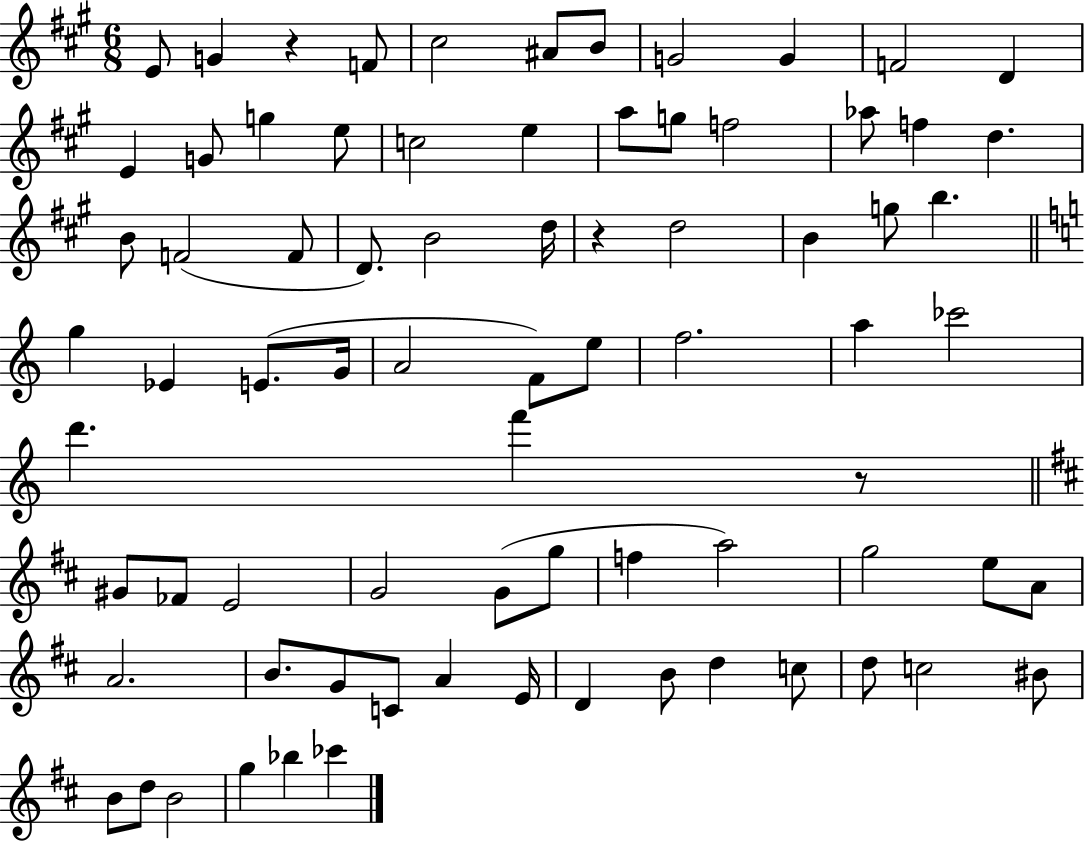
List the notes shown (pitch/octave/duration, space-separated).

E4/e G4/q R/q F4/e C#5/h A#4/e B4/e G4/h G4/q F4/h D4/q E4/q G4/e G5/q E5/e C5/h E5/q A5/e G5/e F5/h Ab5/e F5/q D5/q. B4/e F4/h F4/e D4/e. B4/h D5/s R/q D5/h B4/q G5/e B5/q. G5/q Eb4/q E4/e. G4/s A4/h F4/e E5/e F5/h. A5/q Cb6/h D6/q. F6/q R/e G#4/e Fb4/e E4/h G4/h G4/e G5/e F5/q A5/h G5/h E5/e A4/e A4/h. B4/e. G4/e C4/e A4/q E4/s D4/q B4/e D5/q C5/e D5/e C5/h B#4/e B4/e D5/e B4/h G5/q Bb5/q Cb6/q